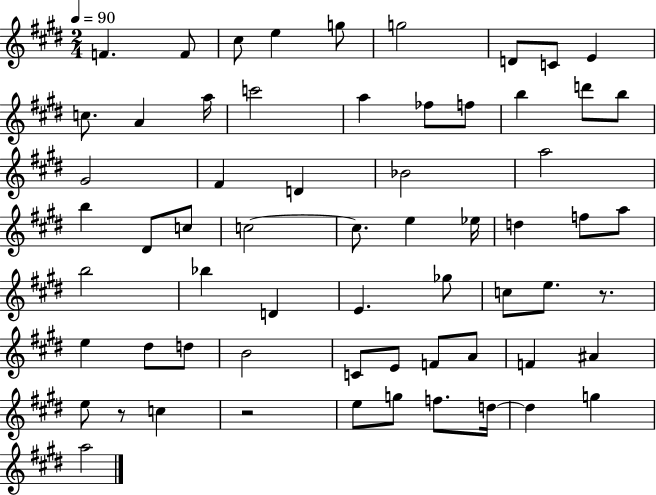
{
  \clef treble
  \numericTimeSignature
  \time 2/4
  \key e \major
  \tempo 4 = 90
  f'4. f'8 | cis''8 e''4 g''8 | g''2 | d'8 c'8 e'4 | \break c''8. a'4 a''16 | c'''2 | a''4 fes''8 f''8 | b''4 d'''8 b''8 | \break gis'2 | fis'4 d'4 | bes'2 | a''2 | \break b''4 dis'8 c''8 | c''2~ | c''8. e''4 ees''16 | d''4 f''8 a''8 | \break b''2 | bes''4 d'4 | e'4. ges''8 | c''8 e''8. r8. | \break e''4 dis''8 d''8 | b'2 | c'8 e'8 f'8 a'8 | f'4 ais'4 | \break e''8 r8 c''4 | r2 | e''8 g''8 f''8. d''16~ | d''4 g''4 | \break a''2 | \bar "|."
}